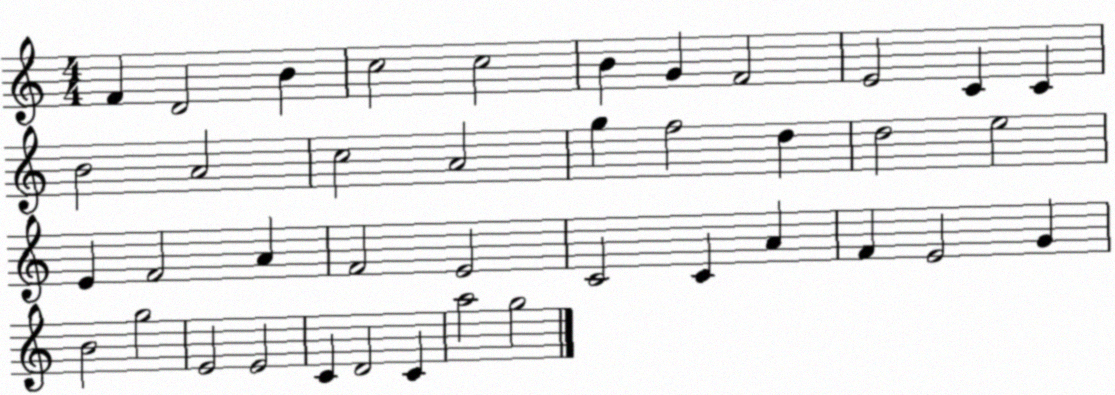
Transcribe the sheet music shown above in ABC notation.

X:1
T:
M:4/4
L:1/8
K:C
F2 D4 B2 | c4 c4 | B2 G2 F4 | E4 C2 C2 |
B4 A4 | c4 A4 | g2 f4 d2 | d4 e4 |
E2 F4 A2 | F4 E4 | C4 C2 A2 | F2 E4 G2 |
B4 g4 | E4 E4 | C2 D4 C2 | a4 g4 |]